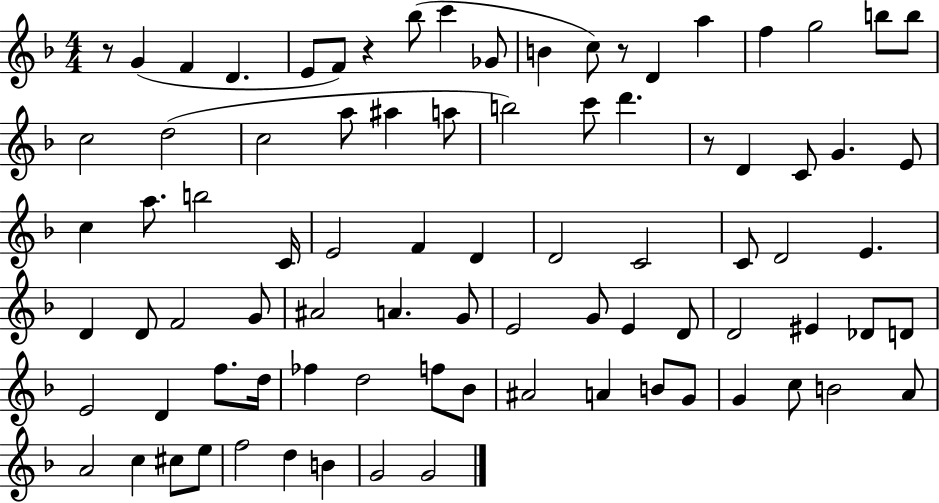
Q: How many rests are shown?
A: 4